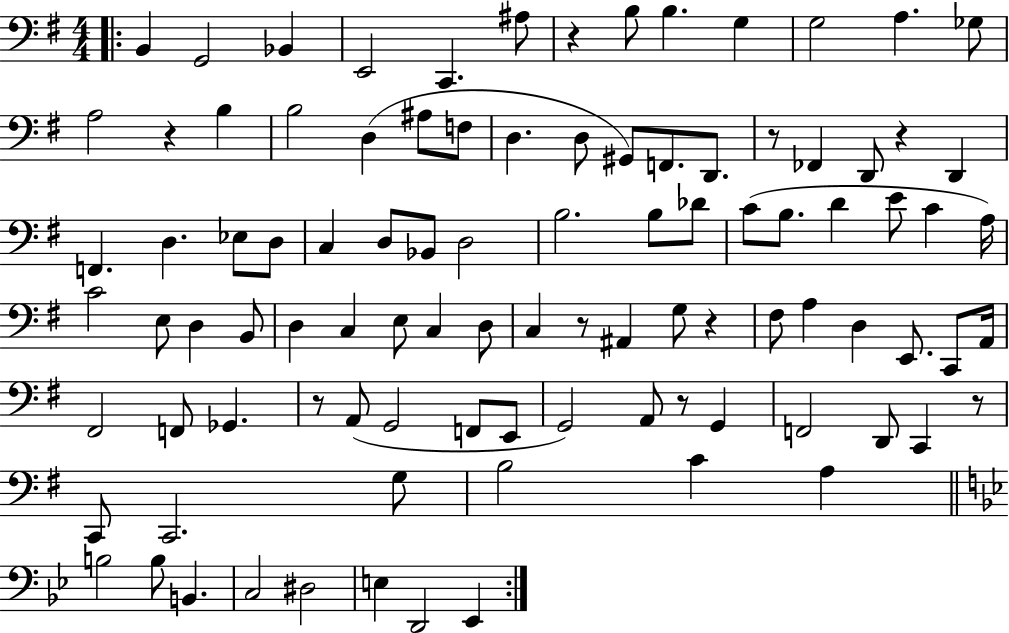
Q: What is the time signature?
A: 4/4